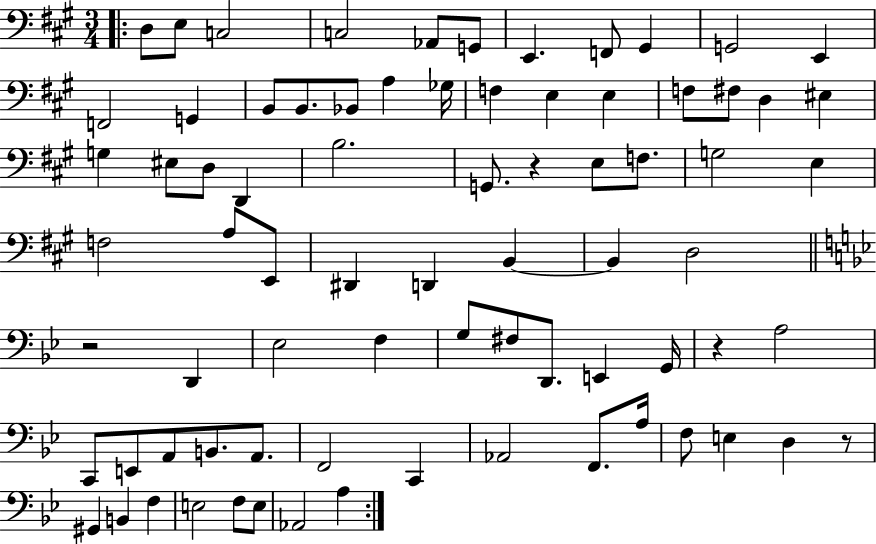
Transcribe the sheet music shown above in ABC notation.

X:1
T:
M:3/4
L:1/8
K:A clef=bass
|: D, E, =C,4 | =C,4 _A,, =G,, | E,,3 =F,, G,,2 | =G,,4 E,,2 |
=F,,4 =G,,2 | B,, B,,3/2 _B,, A,2 _G,/2 | =F,2 E,2 E,2 | =F, ^F, D,2 ^E,2 |
=G,2 ^E, D, D,,2 | B,6 | =G,,3/2 z2 E, =F,3/2 | =G,4 E,2 |
=F,4 A, E,, | ^D,,2 =D,,2 B,,2- | B,,2 D,4 ||
K:Gm clef=bass
z4 D,,2 | E,4 F,2 | G, ^F, D,,3/2 =E,,2 G,,/2 | z2 A,4 |
C,, =E,, A,, =B,,3/2 A,,3/2 | F,,4 C,,2 | _A,,4 F,,3/2 =A,/2 | F, =E,2 D,2 z |
^G,,2 =B,,2 F,2 | =E,4 F, =E, | _A,,4 =A,2 :|